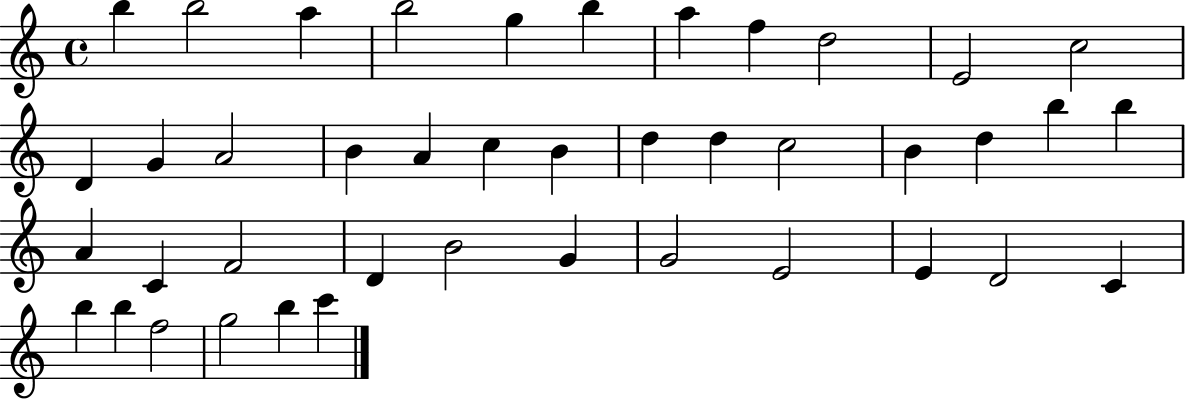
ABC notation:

X:1
T:
M:C
L:1/8
K:C
b2 b4 a2 | b4 g2 b2 | a2 f2 d4 | E4 c4 |
D2 G2 A4 | B2 A2 c2 B2 | d2 d2 c4 | B2 d2 b2 b2 |
A2 C2 F4 | D2 B4 G2 | G4 E4 | E2 D4 C2 |
b2 b2 f4 | g4 b2 c'2 |]